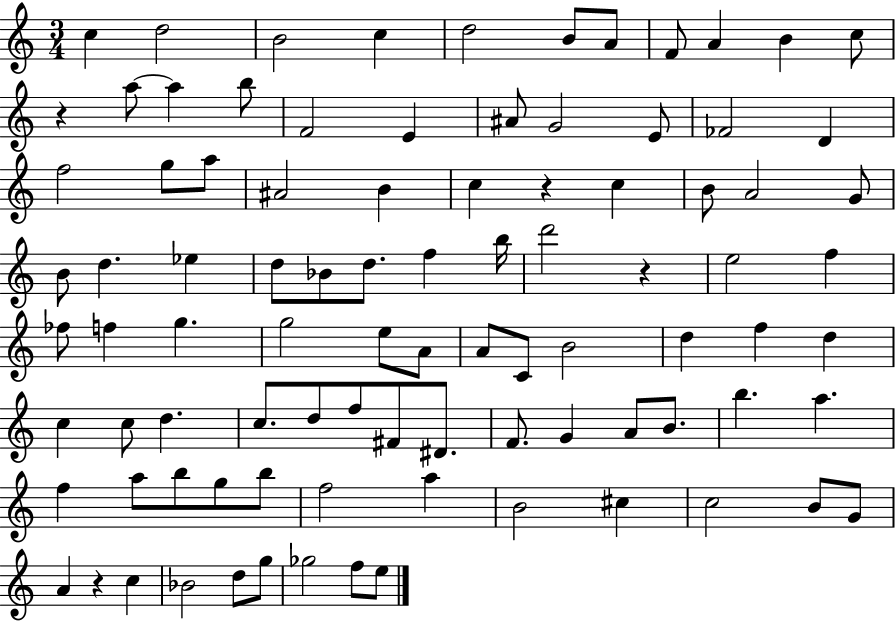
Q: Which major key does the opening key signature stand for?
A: C major